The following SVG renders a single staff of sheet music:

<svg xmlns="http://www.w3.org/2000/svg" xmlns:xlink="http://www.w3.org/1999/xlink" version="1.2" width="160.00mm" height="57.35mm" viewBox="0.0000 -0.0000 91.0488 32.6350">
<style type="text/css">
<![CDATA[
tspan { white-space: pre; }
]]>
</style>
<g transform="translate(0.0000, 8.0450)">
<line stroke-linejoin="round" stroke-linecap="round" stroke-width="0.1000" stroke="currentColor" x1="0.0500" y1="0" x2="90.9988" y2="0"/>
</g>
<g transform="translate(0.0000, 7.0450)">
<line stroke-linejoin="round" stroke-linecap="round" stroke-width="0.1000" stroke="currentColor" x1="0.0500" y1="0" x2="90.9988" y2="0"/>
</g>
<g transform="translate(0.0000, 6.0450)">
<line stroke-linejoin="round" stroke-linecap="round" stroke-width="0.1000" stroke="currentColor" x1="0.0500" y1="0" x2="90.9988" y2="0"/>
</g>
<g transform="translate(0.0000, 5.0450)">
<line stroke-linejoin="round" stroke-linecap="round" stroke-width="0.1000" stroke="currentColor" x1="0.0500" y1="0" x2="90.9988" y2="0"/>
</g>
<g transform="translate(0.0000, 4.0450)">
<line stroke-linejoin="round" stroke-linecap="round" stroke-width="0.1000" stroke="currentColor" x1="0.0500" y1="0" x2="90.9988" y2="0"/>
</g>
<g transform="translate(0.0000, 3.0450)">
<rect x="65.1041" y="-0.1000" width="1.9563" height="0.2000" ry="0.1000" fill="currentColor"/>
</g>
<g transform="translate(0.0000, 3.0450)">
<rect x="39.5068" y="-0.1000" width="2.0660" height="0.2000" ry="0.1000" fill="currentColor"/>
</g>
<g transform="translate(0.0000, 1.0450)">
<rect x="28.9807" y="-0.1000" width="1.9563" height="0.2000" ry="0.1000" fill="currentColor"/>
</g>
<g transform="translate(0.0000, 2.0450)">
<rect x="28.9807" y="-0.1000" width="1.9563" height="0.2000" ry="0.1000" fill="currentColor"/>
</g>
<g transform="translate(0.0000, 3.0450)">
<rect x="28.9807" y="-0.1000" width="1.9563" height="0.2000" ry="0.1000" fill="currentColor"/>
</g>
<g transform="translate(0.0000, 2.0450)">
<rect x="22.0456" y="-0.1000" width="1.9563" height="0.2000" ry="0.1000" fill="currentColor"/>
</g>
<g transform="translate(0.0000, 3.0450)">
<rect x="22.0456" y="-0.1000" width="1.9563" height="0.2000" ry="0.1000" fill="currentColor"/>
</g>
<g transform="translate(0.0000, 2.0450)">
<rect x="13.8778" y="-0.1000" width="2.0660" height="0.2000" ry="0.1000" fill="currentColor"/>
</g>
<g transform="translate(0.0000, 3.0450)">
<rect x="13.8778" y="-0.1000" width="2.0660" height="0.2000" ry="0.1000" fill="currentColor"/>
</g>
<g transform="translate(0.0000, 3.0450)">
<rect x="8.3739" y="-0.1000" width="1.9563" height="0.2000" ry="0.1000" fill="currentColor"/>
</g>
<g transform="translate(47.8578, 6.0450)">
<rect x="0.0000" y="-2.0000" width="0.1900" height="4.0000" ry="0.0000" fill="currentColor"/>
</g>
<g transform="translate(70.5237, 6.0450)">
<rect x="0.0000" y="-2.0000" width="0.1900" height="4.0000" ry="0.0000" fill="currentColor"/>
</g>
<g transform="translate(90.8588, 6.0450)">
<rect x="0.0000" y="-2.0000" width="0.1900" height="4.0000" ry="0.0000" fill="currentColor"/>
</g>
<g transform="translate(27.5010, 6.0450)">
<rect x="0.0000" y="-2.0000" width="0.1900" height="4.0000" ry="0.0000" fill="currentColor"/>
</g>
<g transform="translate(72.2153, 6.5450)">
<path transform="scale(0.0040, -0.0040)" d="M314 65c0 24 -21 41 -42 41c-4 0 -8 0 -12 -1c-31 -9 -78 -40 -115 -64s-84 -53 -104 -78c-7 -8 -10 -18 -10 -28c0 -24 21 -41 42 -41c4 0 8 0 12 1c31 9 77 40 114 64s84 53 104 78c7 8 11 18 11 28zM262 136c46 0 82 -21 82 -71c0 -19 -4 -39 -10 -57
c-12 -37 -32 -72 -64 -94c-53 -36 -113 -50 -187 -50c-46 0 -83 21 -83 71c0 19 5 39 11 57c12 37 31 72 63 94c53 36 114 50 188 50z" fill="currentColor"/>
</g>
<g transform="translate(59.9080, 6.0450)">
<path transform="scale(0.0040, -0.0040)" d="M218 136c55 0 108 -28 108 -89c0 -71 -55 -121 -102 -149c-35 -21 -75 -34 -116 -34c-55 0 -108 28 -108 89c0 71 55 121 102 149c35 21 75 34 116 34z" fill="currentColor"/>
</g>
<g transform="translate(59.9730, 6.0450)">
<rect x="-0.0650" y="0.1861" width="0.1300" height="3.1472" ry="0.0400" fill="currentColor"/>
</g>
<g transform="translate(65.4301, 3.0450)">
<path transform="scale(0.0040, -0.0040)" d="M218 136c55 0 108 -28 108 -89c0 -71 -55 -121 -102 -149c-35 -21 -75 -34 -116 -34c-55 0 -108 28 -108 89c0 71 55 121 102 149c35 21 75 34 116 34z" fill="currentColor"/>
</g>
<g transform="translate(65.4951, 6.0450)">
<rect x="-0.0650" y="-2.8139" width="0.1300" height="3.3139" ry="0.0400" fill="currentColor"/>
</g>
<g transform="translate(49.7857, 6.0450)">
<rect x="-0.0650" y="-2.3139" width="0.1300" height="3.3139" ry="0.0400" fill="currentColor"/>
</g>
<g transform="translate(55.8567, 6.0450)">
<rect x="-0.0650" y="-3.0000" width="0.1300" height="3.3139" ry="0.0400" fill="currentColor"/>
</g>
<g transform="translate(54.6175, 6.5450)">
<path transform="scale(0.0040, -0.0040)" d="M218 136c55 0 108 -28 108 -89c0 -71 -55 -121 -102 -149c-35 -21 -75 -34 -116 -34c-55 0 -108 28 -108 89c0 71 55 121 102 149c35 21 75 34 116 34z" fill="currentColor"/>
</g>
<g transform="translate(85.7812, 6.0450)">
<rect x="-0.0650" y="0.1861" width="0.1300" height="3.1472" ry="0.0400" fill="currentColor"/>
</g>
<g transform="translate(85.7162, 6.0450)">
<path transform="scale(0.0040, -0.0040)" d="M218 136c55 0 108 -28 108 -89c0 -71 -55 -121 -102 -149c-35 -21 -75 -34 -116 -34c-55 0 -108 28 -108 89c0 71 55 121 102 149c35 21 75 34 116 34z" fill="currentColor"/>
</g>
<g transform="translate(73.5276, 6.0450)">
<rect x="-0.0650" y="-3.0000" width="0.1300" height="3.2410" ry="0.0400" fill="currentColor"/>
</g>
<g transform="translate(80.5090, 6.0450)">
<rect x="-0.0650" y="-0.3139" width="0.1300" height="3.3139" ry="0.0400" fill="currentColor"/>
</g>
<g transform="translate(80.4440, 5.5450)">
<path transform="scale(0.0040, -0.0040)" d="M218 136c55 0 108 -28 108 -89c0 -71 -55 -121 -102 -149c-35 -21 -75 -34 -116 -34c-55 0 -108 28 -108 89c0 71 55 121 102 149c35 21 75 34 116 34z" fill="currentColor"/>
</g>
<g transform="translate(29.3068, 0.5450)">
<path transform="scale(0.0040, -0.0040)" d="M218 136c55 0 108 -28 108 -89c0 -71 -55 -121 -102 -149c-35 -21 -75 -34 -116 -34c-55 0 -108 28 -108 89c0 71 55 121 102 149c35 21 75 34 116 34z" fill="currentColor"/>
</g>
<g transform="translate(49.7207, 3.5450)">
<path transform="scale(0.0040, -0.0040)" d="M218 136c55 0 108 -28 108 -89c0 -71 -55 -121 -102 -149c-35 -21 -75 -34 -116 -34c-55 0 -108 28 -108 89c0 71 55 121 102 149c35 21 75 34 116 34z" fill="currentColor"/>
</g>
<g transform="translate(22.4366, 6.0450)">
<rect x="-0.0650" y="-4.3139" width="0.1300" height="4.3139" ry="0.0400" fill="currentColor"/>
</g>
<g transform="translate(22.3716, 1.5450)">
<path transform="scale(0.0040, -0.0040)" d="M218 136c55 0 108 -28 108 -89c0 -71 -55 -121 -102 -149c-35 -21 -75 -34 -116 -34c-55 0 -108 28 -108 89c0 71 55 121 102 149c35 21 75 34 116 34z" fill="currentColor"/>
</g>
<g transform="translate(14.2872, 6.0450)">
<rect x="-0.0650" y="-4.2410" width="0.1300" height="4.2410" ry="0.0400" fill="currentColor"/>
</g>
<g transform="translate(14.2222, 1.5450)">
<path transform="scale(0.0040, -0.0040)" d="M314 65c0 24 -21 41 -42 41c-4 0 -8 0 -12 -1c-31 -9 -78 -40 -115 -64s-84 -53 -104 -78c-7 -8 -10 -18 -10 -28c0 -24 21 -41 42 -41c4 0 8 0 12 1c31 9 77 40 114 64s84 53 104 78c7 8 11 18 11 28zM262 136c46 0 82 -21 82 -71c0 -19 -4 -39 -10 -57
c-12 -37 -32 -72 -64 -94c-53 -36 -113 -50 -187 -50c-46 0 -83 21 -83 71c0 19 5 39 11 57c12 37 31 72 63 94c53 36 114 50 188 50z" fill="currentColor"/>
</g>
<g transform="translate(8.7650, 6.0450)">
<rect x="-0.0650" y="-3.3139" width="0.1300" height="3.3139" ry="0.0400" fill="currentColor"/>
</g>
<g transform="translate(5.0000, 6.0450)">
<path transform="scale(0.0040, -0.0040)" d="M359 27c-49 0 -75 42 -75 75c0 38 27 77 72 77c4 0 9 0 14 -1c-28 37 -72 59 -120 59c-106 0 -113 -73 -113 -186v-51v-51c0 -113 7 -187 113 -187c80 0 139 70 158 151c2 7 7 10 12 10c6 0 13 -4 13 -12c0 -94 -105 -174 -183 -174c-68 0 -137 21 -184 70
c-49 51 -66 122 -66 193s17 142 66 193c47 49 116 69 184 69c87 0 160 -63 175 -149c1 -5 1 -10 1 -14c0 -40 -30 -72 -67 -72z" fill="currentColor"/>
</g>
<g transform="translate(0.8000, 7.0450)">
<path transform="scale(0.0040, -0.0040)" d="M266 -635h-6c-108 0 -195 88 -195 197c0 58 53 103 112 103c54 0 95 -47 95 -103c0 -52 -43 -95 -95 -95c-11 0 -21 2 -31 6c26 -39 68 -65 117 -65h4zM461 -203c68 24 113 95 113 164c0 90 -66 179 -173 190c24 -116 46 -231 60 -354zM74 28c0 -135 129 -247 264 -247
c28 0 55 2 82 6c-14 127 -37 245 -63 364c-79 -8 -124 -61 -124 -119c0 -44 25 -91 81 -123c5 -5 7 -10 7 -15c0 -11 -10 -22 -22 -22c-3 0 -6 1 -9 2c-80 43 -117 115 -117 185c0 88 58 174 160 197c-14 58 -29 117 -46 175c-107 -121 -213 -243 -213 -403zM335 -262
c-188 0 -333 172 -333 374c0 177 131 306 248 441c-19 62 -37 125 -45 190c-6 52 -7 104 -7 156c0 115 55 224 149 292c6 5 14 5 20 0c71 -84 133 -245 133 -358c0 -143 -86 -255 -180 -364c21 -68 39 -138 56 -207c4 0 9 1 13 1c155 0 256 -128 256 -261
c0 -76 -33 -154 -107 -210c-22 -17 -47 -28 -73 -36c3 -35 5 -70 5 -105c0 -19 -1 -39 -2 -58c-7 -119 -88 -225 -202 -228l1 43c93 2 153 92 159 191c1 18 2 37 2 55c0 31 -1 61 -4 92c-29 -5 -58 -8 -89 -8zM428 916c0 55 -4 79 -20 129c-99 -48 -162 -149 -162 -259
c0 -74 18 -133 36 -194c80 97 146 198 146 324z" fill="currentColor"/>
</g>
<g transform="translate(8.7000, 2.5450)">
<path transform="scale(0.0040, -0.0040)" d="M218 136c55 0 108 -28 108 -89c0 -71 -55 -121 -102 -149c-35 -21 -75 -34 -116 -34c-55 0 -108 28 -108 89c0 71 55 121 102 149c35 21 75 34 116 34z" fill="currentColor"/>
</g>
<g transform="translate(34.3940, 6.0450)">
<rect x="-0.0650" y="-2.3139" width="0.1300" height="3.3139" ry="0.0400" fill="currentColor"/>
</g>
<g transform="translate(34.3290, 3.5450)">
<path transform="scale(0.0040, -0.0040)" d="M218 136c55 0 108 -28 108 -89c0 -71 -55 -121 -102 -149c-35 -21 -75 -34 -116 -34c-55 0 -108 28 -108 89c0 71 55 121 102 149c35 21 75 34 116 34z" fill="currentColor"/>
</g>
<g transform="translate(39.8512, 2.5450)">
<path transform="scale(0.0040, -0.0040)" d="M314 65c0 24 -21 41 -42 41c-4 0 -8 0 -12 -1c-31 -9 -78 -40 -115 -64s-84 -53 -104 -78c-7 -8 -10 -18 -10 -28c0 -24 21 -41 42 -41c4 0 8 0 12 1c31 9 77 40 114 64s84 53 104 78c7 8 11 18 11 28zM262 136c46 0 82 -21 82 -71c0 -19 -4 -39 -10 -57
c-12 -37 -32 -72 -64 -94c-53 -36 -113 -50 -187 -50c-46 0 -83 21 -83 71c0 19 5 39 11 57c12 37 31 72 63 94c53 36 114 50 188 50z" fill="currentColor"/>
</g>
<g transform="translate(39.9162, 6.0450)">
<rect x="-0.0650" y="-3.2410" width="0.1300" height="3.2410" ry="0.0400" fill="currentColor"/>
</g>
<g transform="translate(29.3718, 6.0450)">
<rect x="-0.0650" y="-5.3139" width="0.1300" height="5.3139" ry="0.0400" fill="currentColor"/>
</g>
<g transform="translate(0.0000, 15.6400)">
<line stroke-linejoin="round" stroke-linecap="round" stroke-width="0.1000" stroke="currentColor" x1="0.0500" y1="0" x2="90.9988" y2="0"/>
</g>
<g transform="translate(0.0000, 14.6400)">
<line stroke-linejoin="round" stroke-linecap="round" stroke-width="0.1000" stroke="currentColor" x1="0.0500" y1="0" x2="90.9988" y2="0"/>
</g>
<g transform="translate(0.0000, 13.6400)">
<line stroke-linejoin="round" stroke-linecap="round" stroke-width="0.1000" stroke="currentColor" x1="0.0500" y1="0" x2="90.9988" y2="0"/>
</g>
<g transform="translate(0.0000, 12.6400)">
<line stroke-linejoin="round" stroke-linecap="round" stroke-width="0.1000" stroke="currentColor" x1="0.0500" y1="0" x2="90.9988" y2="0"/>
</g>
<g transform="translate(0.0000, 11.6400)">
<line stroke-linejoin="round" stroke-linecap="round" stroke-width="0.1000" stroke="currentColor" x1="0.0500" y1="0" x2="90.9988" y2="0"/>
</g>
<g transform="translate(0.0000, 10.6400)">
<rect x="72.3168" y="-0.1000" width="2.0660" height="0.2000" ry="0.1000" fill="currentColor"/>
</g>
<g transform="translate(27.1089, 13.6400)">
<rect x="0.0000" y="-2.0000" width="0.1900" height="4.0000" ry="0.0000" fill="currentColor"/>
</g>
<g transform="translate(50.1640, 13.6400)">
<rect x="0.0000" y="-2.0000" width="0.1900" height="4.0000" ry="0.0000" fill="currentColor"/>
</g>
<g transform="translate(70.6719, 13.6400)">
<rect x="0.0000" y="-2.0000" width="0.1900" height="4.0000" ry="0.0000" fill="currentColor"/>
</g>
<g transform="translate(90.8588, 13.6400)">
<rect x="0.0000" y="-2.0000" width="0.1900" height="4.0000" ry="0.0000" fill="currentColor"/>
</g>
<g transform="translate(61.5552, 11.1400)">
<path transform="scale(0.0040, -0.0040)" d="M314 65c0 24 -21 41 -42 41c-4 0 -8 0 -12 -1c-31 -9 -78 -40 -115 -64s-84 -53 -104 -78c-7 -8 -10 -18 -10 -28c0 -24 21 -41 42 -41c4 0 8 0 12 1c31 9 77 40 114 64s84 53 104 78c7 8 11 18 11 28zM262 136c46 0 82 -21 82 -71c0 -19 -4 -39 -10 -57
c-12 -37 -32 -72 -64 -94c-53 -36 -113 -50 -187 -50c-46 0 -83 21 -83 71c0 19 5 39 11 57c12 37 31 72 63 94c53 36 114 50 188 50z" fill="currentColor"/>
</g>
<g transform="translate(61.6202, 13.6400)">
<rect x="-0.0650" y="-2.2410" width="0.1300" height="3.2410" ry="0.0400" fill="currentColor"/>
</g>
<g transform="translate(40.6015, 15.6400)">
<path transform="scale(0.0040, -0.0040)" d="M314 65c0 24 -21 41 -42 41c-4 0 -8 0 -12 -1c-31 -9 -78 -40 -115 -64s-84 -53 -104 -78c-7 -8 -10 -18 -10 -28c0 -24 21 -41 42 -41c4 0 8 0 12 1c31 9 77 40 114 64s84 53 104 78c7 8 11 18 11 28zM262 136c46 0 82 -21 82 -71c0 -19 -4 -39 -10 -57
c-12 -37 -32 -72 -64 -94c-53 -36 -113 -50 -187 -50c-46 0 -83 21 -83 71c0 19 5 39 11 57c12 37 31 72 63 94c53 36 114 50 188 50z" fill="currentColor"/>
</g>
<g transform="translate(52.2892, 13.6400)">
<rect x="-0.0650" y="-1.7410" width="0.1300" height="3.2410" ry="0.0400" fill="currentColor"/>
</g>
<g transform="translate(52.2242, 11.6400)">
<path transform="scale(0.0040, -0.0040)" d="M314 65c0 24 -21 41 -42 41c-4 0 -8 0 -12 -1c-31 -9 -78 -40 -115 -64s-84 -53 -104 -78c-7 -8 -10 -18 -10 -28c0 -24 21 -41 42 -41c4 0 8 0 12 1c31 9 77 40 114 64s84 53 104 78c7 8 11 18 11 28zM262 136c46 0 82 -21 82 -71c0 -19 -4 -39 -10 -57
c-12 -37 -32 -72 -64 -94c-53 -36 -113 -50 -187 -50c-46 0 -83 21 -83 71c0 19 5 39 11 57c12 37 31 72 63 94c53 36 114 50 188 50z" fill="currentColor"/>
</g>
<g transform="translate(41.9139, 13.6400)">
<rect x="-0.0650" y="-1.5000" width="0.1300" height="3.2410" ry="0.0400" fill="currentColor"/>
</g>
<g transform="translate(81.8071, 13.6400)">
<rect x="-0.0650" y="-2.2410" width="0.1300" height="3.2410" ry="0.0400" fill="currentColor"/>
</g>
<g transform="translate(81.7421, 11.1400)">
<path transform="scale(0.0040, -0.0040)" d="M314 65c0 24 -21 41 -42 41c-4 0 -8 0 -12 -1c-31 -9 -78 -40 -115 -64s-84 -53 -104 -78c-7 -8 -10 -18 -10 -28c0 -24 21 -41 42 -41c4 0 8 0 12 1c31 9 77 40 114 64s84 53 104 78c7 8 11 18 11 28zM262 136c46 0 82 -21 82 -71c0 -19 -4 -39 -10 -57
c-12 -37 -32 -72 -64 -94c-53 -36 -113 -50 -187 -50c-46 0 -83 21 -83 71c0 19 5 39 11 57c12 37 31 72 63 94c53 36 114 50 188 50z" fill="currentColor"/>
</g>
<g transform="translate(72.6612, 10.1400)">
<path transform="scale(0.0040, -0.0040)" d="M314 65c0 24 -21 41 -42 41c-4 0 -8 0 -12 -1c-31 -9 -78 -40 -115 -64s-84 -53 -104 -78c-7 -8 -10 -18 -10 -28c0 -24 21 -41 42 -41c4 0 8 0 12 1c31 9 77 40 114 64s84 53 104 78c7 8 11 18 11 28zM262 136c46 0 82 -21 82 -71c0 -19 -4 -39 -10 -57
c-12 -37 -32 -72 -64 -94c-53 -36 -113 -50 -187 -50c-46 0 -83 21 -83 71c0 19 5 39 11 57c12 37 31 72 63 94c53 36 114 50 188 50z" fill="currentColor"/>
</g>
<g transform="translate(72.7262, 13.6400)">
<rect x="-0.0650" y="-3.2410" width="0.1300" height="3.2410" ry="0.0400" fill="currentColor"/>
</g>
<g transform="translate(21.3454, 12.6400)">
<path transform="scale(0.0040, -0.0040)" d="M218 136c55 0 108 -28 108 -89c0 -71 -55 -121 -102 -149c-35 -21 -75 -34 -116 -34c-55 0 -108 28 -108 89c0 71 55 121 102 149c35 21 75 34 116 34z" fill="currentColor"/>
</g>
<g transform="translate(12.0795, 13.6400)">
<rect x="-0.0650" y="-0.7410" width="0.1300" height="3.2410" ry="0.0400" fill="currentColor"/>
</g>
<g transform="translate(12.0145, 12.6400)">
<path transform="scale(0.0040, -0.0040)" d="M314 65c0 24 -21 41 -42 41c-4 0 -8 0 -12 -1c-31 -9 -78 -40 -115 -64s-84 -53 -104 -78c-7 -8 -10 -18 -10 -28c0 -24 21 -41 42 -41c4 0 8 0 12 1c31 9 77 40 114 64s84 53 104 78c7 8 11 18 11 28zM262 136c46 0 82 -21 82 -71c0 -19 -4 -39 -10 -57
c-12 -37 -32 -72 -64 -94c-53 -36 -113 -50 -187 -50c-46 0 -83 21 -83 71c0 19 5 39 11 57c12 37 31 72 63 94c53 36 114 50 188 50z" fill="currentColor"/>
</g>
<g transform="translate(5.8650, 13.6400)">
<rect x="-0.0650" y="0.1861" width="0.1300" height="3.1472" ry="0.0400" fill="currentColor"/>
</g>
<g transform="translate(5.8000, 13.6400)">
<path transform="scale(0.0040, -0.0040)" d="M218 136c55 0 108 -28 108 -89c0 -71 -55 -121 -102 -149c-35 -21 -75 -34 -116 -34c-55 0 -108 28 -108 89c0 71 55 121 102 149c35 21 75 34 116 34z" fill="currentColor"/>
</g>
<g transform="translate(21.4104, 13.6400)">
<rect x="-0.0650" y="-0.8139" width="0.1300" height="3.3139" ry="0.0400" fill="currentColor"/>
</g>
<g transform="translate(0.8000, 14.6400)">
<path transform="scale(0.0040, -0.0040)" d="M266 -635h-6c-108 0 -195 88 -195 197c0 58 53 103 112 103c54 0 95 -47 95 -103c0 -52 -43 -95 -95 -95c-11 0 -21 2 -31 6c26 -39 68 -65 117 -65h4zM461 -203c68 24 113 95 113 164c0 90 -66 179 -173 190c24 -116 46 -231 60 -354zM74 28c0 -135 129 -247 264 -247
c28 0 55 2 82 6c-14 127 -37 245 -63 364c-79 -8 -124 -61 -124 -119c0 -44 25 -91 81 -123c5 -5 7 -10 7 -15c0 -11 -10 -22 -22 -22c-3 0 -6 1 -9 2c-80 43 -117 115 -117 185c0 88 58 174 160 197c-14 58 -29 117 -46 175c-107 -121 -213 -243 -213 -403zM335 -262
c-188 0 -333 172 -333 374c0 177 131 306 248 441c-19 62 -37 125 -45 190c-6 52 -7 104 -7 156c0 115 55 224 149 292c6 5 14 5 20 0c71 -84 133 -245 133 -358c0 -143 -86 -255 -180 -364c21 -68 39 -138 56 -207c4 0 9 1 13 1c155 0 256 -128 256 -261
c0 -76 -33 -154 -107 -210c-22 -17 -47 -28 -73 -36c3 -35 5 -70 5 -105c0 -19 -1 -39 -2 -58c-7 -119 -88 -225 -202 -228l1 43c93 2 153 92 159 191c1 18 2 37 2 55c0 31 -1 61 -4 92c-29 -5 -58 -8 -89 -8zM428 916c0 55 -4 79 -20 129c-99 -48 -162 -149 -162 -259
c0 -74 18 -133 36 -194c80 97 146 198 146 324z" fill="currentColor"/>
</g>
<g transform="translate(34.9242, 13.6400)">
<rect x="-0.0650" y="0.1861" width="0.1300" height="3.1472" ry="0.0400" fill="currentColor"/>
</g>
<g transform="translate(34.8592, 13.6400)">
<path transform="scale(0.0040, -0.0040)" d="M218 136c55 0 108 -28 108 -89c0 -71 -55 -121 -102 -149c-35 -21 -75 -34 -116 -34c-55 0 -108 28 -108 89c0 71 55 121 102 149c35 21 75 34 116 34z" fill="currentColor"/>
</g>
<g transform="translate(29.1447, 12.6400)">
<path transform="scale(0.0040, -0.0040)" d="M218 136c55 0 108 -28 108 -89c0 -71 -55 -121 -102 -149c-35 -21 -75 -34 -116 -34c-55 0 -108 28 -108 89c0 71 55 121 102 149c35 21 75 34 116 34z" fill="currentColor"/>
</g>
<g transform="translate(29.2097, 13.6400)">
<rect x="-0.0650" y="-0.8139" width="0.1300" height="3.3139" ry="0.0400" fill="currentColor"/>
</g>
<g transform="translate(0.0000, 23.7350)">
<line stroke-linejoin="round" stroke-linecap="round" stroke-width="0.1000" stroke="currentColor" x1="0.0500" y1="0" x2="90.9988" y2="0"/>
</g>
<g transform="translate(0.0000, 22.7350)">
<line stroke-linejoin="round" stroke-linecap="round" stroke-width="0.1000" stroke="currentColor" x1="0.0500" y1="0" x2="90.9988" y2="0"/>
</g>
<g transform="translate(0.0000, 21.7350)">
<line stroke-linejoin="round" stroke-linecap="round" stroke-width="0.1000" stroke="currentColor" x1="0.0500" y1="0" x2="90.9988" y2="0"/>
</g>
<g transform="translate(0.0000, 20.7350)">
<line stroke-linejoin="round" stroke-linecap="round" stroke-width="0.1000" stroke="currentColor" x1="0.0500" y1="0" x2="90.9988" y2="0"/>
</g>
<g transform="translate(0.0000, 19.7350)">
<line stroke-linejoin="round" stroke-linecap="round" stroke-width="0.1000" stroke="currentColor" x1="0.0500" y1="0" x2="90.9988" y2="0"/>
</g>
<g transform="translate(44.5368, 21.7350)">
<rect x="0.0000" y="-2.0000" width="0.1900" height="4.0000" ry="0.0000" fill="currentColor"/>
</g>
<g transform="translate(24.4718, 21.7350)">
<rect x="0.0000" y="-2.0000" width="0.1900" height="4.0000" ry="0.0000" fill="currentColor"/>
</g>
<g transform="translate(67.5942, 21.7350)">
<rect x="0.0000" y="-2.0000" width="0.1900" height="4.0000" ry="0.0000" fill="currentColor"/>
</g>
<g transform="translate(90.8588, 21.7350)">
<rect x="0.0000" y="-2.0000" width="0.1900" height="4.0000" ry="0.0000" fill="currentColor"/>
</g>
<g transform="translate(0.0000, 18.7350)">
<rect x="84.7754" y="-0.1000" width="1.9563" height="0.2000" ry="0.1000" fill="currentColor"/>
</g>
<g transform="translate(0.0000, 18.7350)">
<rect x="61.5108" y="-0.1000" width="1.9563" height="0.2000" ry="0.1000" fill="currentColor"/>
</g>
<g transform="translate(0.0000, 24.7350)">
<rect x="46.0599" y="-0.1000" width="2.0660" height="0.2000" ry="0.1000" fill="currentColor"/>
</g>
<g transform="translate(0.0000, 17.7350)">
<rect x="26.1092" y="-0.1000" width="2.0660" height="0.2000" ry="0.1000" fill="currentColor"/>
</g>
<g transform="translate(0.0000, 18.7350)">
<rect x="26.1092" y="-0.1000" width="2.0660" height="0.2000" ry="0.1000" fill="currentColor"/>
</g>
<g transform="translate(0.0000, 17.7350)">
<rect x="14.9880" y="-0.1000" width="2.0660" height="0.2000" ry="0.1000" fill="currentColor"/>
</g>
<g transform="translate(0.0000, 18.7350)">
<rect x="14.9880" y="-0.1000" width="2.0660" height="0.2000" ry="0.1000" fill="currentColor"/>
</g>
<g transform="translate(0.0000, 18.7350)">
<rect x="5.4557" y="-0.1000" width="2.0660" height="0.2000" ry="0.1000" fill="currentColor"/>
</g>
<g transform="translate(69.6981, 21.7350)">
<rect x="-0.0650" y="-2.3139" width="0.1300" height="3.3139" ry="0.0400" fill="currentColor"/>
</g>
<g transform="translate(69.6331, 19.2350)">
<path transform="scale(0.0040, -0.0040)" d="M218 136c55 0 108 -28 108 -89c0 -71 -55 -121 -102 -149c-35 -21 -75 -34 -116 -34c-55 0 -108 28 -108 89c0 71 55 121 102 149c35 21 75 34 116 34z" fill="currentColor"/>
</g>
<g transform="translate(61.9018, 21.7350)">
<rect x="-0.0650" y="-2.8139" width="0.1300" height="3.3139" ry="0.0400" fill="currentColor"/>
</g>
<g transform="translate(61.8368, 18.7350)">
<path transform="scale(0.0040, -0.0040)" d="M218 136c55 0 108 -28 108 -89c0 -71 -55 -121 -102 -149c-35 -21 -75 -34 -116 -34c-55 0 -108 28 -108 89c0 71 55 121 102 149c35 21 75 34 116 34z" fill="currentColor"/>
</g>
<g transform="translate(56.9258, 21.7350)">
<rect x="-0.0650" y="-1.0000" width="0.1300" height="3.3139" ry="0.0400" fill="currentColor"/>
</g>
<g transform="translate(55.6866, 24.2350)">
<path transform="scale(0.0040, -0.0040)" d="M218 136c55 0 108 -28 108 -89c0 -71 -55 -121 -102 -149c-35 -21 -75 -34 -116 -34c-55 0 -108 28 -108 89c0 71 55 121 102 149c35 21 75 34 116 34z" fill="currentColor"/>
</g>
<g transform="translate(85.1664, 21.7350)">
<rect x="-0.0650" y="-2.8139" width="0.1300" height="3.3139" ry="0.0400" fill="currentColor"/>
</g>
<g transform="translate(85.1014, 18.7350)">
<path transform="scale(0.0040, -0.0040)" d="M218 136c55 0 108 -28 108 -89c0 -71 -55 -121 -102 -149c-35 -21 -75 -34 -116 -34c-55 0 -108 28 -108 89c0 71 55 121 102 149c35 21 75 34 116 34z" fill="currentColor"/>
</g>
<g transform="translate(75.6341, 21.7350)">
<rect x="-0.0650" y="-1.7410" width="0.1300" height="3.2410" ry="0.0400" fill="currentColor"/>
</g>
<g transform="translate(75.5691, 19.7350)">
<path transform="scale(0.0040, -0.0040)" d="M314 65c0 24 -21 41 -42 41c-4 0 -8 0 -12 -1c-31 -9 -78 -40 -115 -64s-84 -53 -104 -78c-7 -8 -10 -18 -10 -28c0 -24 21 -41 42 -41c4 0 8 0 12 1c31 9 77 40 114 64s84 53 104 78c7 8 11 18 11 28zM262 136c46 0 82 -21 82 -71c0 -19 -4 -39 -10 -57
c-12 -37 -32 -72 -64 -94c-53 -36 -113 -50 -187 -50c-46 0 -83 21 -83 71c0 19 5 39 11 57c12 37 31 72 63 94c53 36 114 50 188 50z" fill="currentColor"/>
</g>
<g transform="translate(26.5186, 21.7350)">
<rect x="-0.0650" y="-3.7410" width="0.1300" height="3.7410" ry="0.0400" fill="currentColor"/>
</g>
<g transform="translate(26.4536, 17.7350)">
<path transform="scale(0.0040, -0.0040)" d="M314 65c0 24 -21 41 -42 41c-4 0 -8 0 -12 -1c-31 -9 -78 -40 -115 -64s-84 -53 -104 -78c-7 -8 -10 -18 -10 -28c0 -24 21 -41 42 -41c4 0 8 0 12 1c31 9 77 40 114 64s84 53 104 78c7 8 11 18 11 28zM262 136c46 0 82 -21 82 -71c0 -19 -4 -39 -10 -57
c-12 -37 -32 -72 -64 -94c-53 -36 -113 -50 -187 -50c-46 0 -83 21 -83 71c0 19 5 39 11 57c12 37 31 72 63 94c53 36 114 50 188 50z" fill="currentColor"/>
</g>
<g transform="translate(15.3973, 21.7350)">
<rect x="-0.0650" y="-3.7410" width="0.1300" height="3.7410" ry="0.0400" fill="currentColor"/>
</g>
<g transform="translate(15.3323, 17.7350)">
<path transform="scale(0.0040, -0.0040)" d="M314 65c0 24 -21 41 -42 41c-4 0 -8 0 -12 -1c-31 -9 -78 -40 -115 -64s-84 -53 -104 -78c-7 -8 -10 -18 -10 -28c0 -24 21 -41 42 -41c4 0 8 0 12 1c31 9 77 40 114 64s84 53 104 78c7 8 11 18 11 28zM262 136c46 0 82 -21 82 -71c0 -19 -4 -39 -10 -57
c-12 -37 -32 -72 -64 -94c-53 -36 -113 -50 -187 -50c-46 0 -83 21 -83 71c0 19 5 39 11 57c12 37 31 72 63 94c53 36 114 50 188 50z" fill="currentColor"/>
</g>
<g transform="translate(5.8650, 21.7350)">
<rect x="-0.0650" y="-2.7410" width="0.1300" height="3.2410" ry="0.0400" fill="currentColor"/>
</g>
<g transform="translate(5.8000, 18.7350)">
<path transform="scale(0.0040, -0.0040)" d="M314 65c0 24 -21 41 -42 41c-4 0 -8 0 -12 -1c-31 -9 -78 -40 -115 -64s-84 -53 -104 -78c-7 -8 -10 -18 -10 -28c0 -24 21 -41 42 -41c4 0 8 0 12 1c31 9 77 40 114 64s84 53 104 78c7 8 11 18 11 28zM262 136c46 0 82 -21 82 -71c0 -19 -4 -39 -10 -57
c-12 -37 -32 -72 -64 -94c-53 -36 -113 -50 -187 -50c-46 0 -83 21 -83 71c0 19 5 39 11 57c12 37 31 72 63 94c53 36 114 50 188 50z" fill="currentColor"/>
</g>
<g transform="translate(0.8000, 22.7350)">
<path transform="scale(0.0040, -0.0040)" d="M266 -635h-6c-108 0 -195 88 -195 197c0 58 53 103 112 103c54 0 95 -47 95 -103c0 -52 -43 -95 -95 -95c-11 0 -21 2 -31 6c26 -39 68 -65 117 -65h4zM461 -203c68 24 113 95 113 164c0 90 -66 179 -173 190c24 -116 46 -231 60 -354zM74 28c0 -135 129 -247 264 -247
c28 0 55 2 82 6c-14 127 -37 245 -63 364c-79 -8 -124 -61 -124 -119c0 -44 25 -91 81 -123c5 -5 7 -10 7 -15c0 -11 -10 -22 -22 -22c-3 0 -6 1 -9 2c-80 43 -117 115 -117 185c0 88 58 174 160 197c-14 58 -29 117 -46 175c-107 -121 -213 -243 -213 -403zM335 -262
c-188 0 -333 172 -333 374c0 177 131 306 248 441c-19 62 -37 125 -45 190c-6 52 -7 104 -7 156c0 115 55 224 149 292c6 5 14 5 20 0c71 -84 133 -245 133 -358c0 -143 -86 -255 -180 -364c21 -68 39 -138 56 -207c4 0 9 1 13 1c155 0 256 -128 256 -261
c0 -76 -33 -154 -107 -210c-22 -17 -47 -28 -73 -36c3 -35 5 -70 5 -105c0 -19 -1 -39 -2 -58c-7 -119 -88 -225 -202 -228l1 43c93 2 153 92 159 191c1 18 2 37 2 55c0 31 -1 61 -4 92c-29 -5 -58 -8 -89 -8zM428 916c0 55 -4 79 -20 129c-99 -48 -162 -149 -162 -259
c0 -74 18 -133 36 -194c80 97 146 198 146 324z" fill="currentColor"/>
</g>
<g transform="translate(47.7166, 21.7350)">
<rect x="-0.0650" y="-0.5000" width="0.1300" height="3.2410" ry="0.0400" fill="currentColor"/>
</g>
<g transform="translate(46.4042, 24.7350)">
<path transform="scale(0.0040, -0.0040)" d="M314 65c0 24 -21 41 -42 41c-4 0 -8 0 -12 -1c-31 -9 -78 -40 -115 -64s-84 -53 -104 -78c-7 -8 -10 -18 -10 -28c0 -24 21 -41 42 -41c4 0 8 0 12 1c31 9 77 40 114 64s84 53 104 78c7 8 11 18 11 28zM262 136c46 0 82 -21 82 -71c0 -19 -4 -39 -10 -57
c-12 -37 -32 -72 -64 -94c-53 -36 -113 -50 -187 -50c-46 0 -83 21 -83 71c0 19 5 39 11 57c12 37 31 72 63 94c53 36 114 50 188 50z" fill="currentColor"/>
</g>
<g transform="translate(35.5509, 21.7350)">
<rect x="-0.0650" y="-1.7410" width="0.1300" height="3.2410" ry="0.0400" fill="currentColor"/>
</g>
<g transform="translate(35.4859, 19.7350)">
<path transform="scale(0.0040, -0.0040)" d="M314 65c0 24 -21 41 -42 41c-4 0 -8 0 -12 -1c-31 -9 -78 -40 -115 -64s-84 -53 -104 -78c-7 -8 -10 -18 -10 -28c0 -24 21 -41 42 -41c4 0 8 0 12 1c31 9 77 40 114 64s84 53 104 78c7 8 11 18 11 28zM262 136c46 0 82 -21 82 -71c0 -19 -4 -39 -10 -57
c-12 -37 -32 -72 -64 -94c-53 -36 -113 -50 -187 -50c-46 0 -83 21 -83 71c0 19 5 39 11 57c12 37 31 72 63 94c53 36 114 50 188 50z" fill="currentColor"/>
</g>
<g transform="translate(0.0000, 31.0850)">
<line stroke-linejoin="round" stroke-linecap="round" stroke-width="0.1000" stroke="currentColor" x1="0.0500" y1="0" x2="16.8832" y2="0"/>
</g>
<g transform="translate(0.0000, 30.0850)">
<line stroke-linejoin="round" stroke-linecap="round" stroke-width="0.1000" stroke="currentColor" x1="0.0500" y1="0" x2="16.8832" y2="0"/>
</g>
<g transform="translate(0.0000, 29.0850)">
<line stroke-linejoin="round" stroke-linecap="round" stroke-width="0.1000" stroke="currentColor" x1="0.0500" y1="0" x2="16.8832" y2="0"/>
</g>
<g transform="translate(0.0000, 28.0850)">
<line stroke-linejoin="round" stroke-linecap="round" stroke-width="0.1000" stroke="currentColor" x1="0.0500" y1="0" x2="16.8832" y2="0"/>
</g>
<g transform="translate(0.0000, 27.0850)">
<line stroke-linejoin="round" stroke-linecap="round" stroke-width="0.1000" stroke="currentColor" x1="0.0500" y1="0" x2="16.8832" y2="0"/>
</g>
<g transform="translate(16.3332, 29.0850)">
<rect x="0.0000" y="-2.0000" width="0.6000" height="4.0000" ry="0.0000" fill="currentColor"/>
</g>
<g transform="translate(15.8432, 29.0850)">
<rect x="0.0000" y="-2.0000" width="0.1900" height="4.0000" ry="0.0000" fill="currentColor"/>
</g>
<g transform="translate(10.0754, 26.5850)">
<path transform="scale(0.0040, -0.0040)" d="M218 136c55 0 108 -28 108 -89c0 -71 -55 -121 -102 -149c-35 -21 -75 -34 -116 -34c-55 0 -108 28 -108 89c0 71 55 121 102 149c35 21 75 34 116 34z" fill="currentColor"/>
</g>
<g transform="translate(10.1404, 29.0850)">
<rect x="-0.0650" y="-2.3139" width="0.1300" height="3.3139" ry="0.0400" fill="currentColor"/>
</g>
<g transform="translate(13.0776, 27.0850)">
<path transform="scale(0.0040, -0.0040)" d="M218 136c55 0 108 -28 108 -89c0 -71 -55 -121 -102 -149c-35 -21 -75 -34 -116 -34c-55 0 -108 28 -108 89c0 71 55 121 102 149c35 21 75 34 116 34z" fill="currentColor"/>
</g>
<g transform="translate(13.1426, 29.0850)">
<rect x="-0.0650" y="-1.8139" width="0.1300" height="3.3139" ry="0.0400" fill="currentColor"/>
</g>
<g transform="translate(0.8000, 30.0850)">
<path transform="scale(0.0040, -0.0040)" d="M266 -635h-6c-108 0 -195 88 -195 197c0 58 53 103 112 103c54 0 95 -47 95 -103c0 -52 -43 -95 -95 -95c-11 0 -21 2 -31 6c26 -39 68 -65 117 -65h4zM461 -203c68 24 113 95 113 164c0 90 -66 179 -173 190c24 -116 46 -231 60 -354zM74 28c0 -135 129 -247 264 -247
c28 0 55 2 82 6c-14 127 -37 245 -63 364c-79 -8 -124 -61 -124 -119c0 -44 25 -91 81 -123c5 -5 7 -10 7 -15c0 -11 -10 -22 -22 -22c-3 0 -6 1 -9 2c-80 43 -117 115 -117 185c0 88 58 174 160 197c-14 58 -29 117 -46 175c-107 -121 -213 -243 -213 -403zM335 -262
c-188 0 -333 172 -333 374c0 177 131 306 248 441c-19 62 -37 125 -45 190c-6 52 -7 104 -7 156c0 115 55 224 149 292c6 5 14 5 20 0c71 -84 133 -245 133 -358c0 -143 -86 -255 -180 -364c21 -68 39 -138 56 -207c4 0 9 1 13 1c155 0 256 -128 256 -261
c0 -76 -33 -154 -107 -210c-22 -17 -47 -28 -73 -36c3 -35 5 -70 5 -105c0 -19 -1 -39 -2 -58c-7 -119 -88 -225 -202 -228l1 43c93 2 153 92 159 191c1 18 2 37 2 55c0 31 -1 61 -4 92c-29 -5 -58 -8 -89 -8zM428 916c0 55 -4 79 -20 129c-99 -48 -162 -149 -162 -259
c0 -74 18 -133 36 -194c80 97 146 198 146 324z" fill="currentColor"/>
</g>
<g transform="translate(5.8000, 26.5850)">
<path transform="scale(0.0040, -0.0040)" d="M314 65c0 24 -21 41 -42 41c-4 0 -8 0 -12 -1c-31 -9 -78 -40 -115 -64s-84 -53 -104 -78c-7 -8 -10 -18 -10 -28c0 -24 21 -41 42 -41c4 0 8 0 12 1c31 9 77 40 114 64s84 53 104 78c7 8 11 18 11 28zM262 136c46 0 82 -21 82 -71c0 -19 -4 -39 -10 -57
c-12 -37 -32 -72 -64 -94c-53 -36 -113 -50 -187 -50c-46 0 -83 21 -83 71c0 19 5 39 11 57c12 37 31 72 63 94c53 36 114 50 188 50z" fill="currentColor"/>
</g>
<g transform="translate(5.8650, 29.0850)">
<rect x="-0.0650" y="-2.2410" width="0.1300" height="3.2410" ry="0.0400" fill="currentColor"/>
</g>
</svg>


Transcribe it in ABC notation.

X:1
T:
M:C
L:1/8
K:C
b2 d'4 d'2 | f'2 g2 b4 | g2 A2 B2 a2 | A4 c2 B2 |
B2 d4 d2 | d2 B2 E4 | f4 g4 | b4 g4 |
a4 c'4 | c'4 f4 | C4 D2 a2 | g2 f4 a2 |
g4 g2 f2 |]